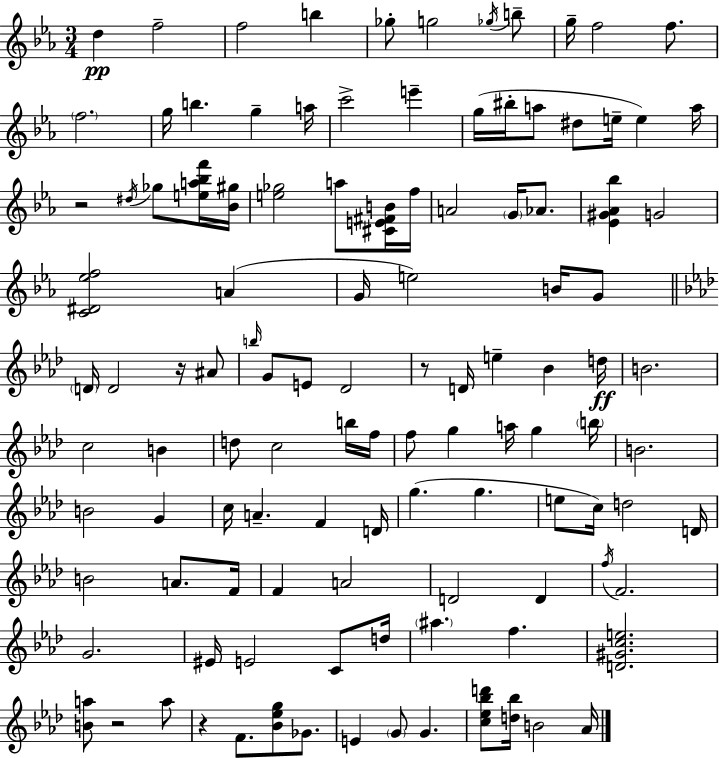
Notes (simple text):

D5/q F5/h F5/h B5/q Gb5/e G5/h {Gb5/s} B5/e G5/s F5/h F5/e. F5/h. G5/s B5/q. G5/q A5/s C6/h E6/q G5/s B#5/s A5/e D#5/e E5/s E5/q A5/s R/h {D#5/s} Gb5/e [E5,A5,Bb5,F6]/s [Bb4,G#5]/s [E5,Gb5]/h A5/e [C#4,E4,F#4,B4]/s F5/s A4/h G4/s Ab4/e. [Eb4,G#4,Ab4,Bb5]/q G4/h [C4,D#4,Eb5,F5]/h A4/q G4/s E5/h B4/s G4/e D4/s D4/h R/s A#4/e {B5/s} G4/e E4/e Db4/h R/e D4/s E5/q Bb4/q D5/s B4/h. C5/h B4/q D5/e C5/h B5/s F5/s F5/e G5/q A5/s G5/q B5/s B4/h. B4/h G4/q C5/s A4/q. F4/q D4/s G5/q. G5/q. E5/e C5/s D5/h D4/s B4/h A4/e. F4/s F4/q A4/h D4/h D4/q {F5/s} F4/h. G4/h. E#4/s E4/h C4/e D5/s A#5/q. F5/q. [D4,G#4,C5,E5]/h. [B4,A5]/e R/h A5/e R/q F4/e. [Bb4,Eb5,G5]/e Gb4/e. E4/q G4/e G4/q. [C5,Eb5,Bb5,D6]/e [D5,Bb5]/s B4/h Ab4/s